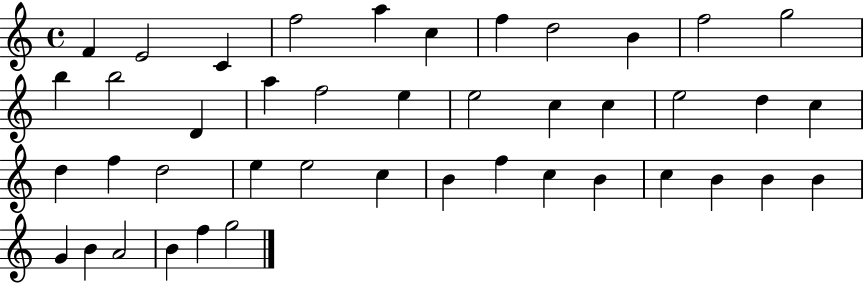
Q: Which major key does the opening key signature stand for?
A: C major